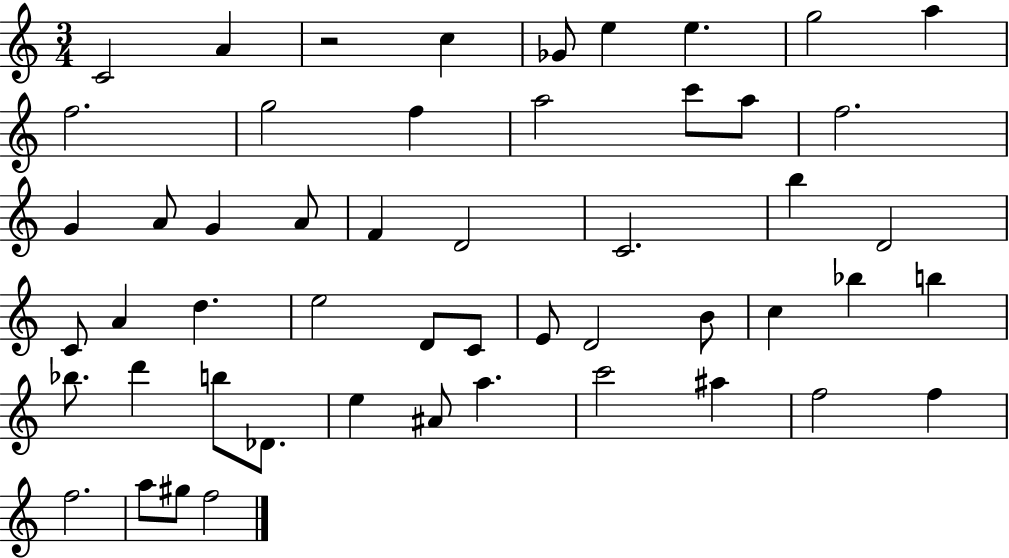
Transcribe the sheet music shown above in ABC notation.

X:1
T:
M:3/4
L:1/8
K:C
C4 A2 | z4 c2 | _G e2 e3 | g4 a2 |
f6 | g4 f2 | a4 c' a | f6 |
G2 A G2 A | F2 D4 | C6 | b2 D4 |
C A2 d3 | e4 D C | E D4 B | c2 _b2 =b2 |
_b3/2 d'2 =b _D3/2 | e2 ^A =a3 | c'4 ^a2 | f4 f2 |
f6 | a ^g f4 |]